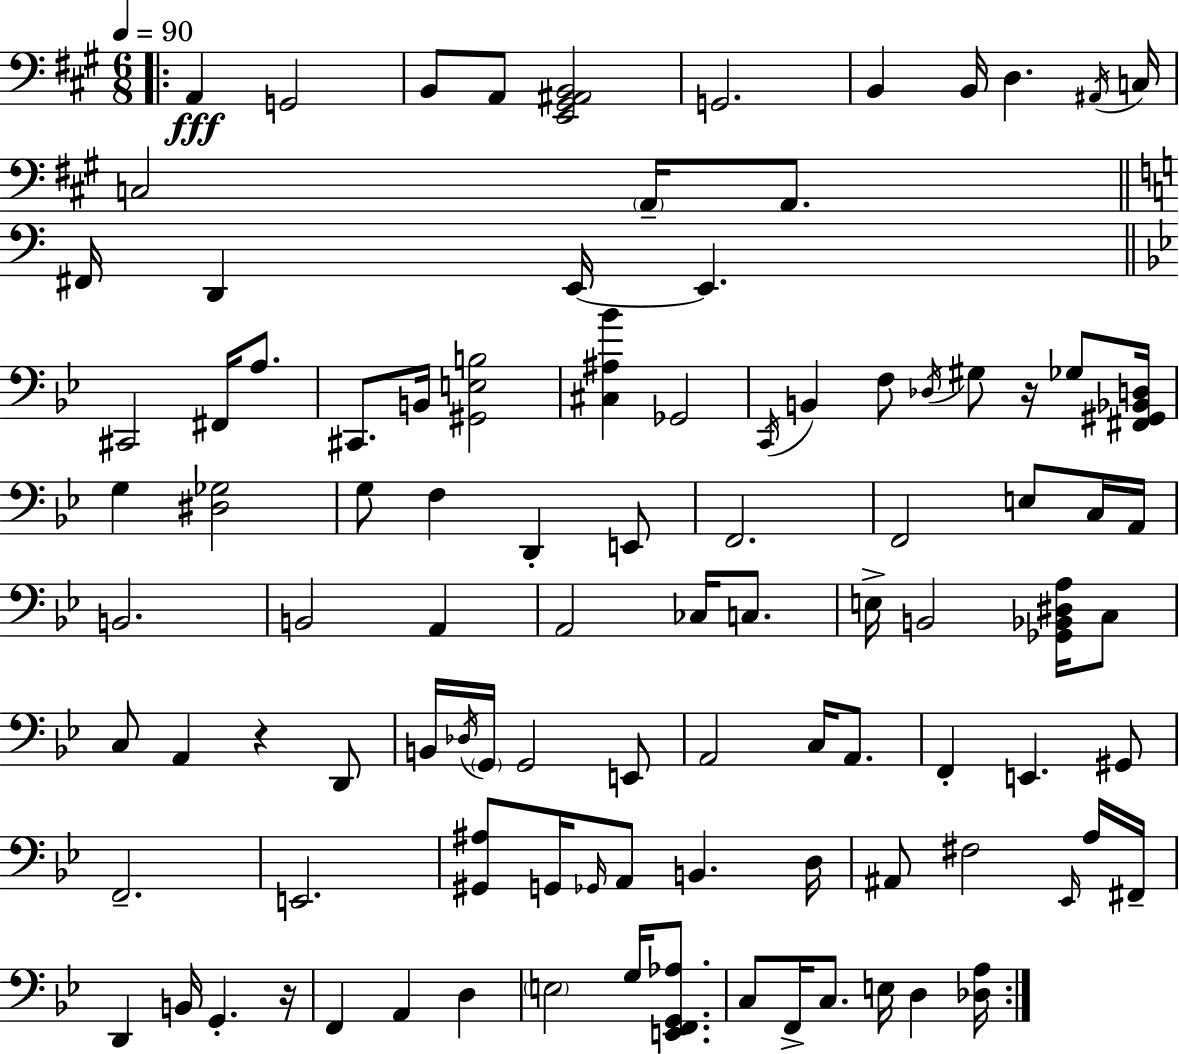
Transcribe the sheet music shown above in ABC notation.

X:1
T:
M:6/8
L:1/8
Q:1/4=90
K:A clef=bass
|: !fff!A,,2 =G,,4 | B,, A,, [E,,G,,^A,,B,,]4 | =G,,6 | B,,2 B,,/2 D,3 {/^A,,/2} =C,/2 |
=C,4 !tenuto!A,,/2 A,,3/2 ||
K:Am clef=bass
^F,,/2 D,,2 E,,/2- E,,3 ||
K:Bb clef=bass
^C,,4 ^F,,/2 A,3/2 | ^C,,3/2 =B,,/2 [^G,,=E,=B,]4 | [^C,^A,B]2 _G,,4 | {/C,,/2} =B,,2 F, {/_D,/2} ^G, z/2 _G, [^F,,^G,,_B,,=D,]/2 |
G,2 [^D,_G,]4 | G, F,2 .D,,2 =E,, | F,,6 | F,,4 =E, C,/2 A,,/2 |
=B,,6 | =B,,4 A,,2 | A,,4 _C,/2 =C,3/2 | !accent!=E,/2 =B,,4 [_G,,_B,,^D,A,]/2 C, |
C, A,,2 z2 D,, | =B,,/2 {/_D,/2} G,,/2 G,,4 =E,, | A,,4 C,/2 A,,3/2 | .F,,2 =E,,3 ^G,, |
!tenuto!F,,6 | =E,,6 | [^G,,^A,] =G,,/2 {_G,,/2} =A,, =B,,3 D,/2 | ^A,, ^F,4 {E,,/2} =A,/2 !tenuto!^F,,/2 |
D,,2 =B,,/2 .G,,3 z/2 | F,,2 A,,2 D,2 | =E,4 G,/2 [=E,,F,,G,,_A,]3/2 | C, !accent!F,,/2 C,3/2 =E,/2 D,2 [_D,A,]/2 :|